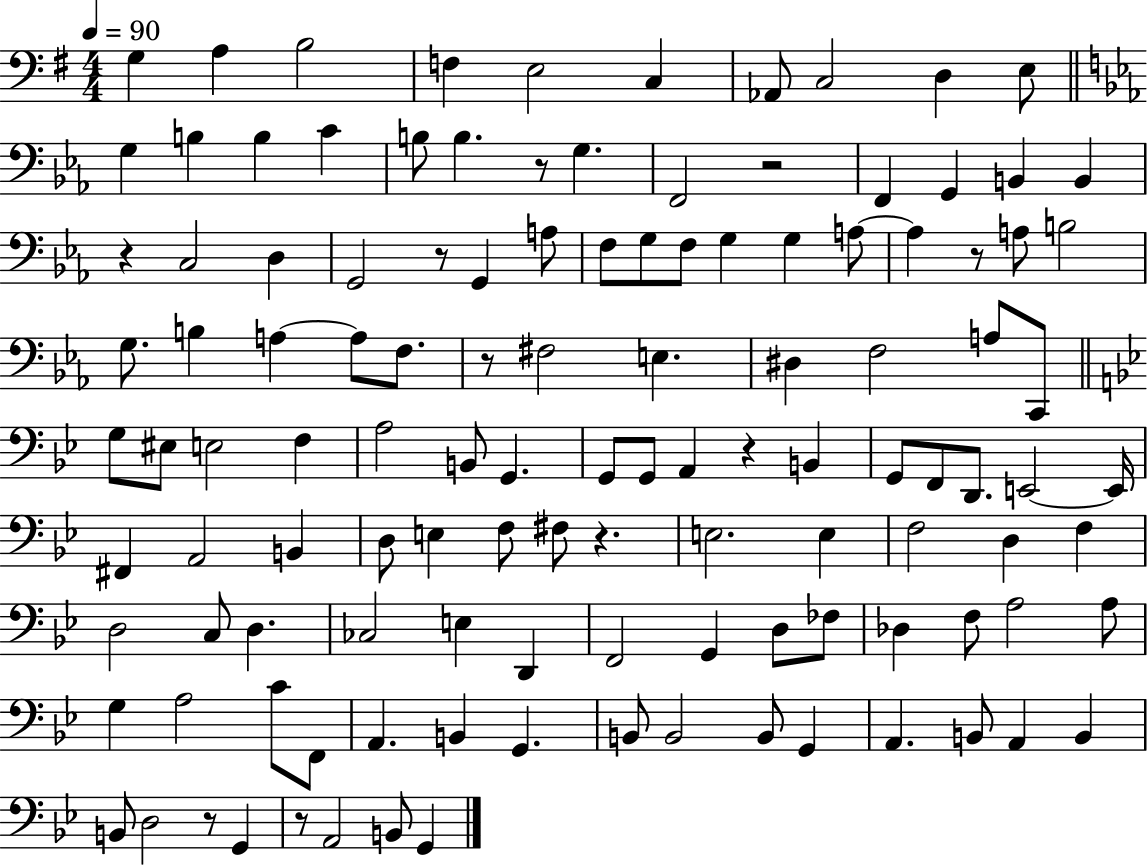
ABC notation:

X:1
T:
M:4/4
L:1/8
Q:1/4=90
K:G clef=bass
G,2 A,2 B,4 | =F,2 E,4 C,2 | _A,, C,4 D,2 E, ||
K:Cm clef=bass
G,2 =B,2 =B,2 C2 | =B, =B,3 z G,3 | F,,4 z4 | F,,2 G,,2 =B,,2 =B,,2 |
z2 C,4 D,2 | G,,4 z G,,2 =A, | F, G, F, G,2 G,2 =A,- | =A,2 z =A, =B,4 |
G,3/2 =B,2 =A,2- =A, F,3/2 | z ^F,4 =E,3 | ^D,2 F,4 =A, C,, ||
K:Gm clef=bass
G, ^E, =E,4 F,2 | A,4 =B,, G,,3 | G,, G,, A,,2 z2 =B,,2 | G,, F,, D,,3/2 =E,,4- =E,,/2 |
^F,,2 A,,4 =B,,2 | D, =E,2 F, ^F, z3 | =E,6 =E,2 | F,4 D,2 F,2 |
D,4 C, D,3 | _C,4 =E,2 D,,2 | F,,4 G,,2 D, _F, | _D,2 F, A,4 A, |
G,2 A,4 C F,, | A,,3 =B,,2 G,,3 | =B,, =B,,4 =B,, G,,2 | A,,3 =B,, A,,2 =B,,2 |
=B,, D,4 z G,,2 | z A,,4 =B,, G,,2 |]